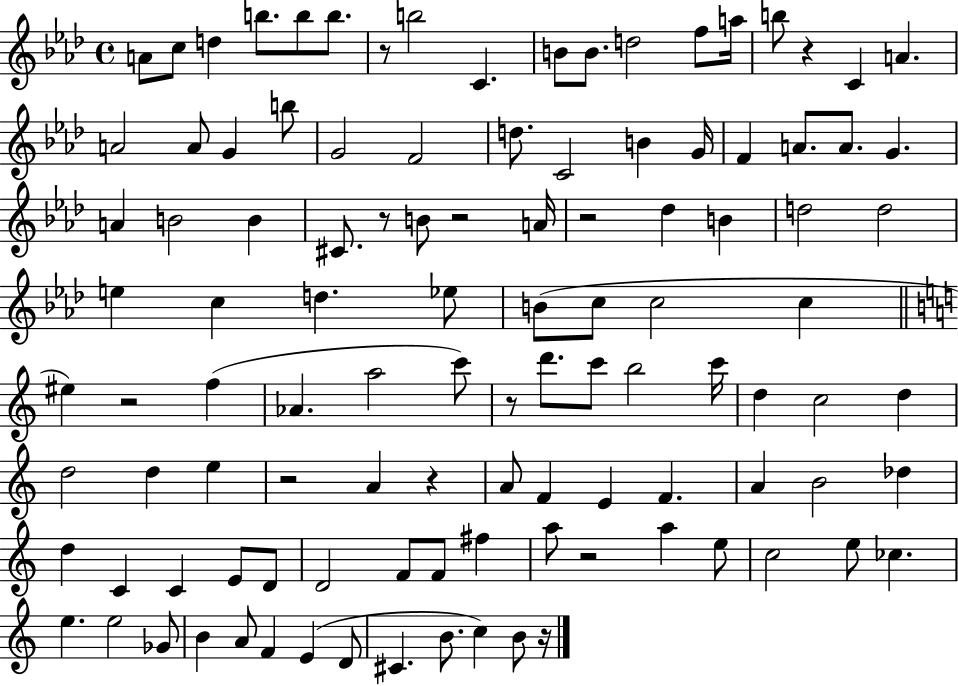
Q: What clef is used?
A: treble